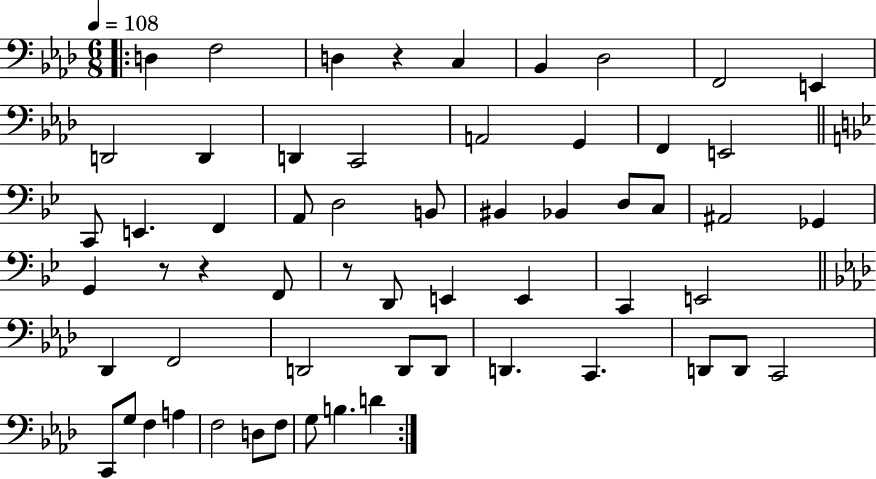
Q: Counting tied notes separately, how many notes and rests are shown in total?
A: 59